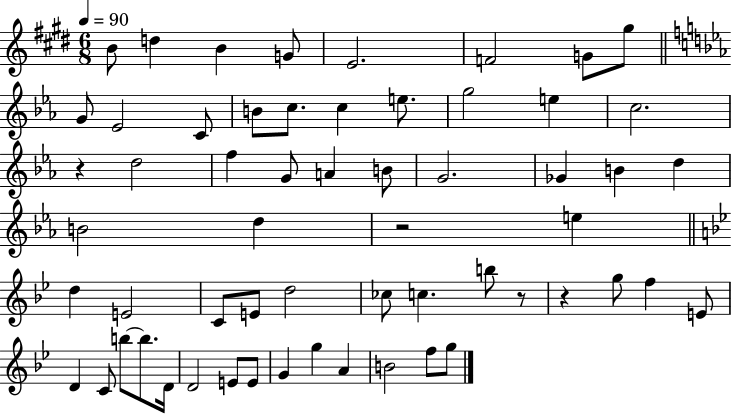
X:1
T:
M:6/8
L:1/8
Q:1/4=90
K:E
B =d2 B2 =G | E6 | =F4 =G ^g ||
K:Cm
G E4 C | =B c3/2 c2 =e3/2 | g4 =e2 | c6 |
z2 d4 | f2 G =A2 =B | G6 | _G2 =B2 d2 |
=B4 d2 | z4 =e2 ||
K:Gm
d2 =E4 | C =E d4 | _c =c3 =b z | z2 g f2 =E |
D2 C =b- =b3/2 D/2 | D4 =E =E | G2 g2 A2 | =B4 f g |]